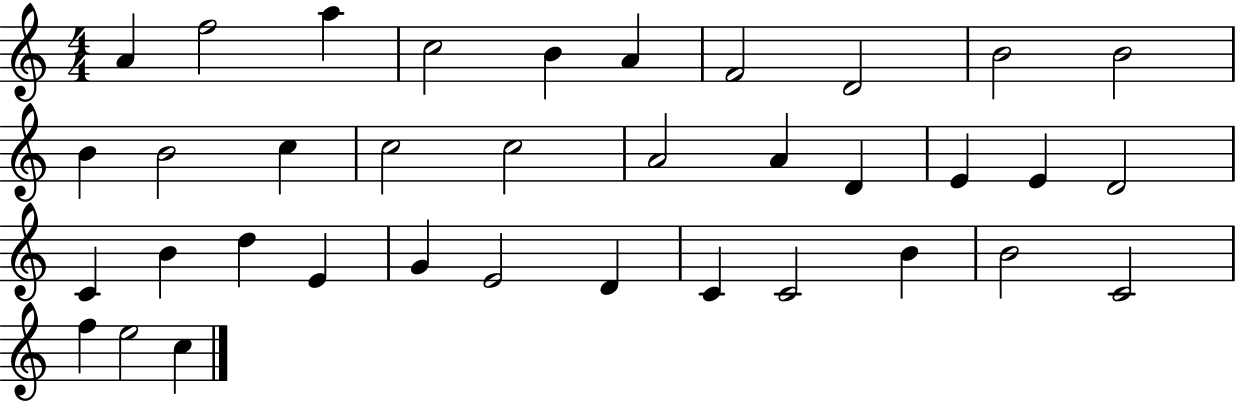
A4/q F5/h A5/q C5/h B4/q A4/q F4/h D4/h B4/h B4/h B4/q B4/h C5/q C5/h C5/h A4/h A4/q D4/q E4/q E4/q D4/h C4/q B4/q D5/q E4/q G4/q E4/h D4/q C4/q C4/h B4/q B4/h C4/h F5/q E5/h C5/q